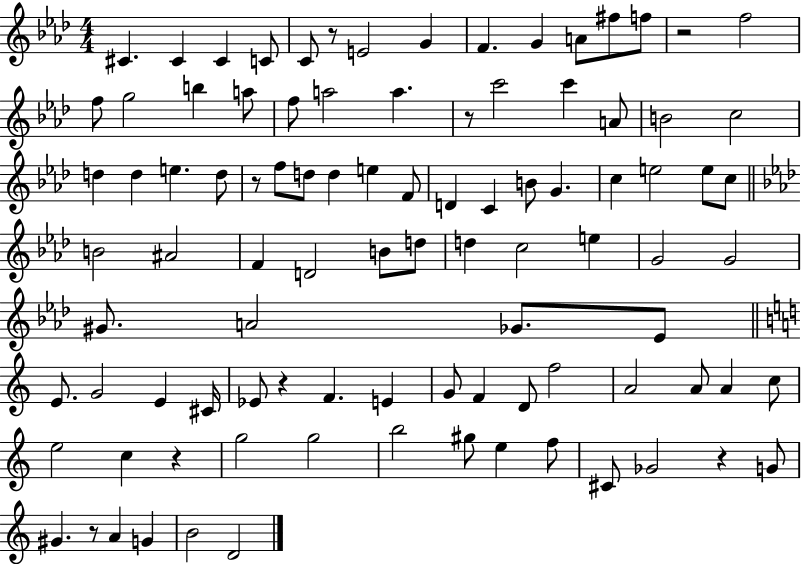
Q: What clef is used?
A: treble